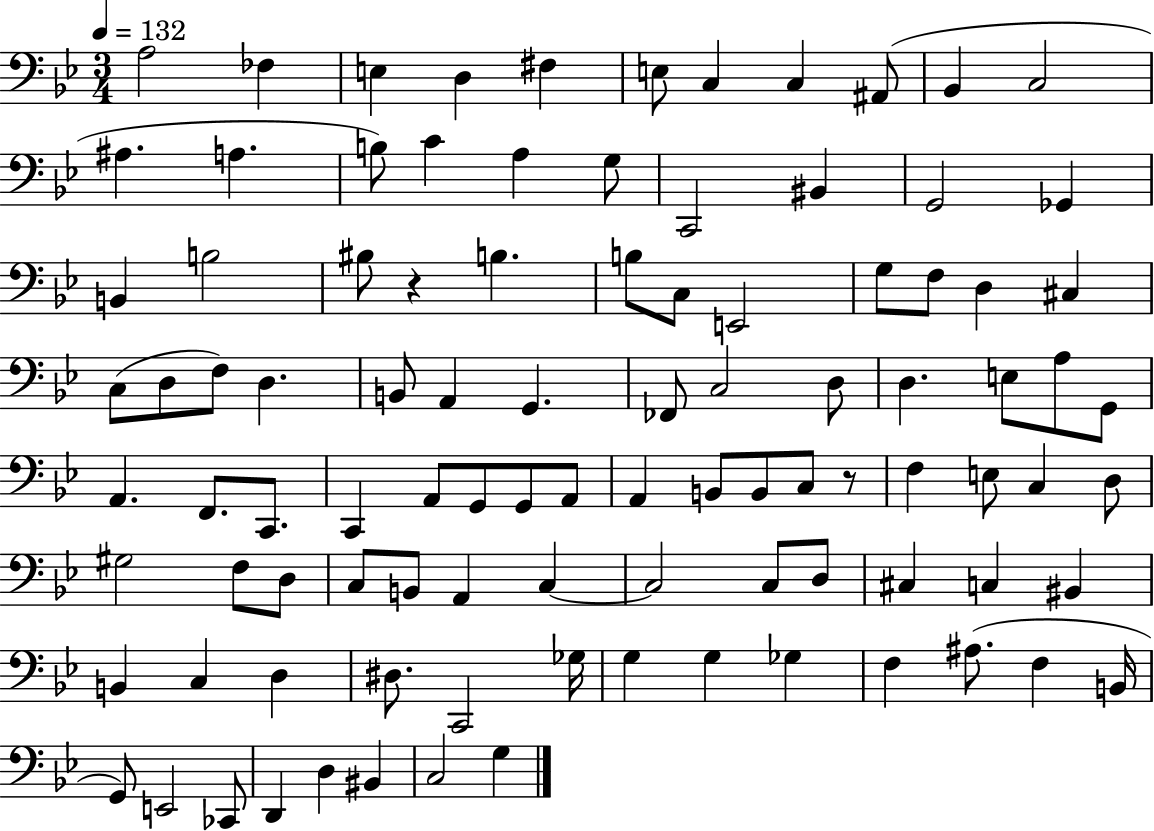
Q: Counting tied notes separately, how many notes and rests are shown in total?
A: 98